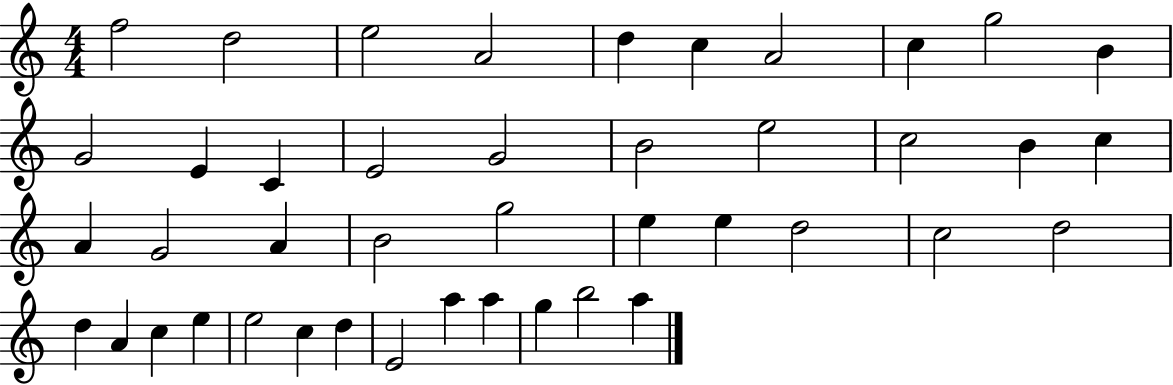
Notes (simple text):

F5/h D5/h E5/h A4/h D5/q C5/q A4/h C5/q G5/h B4/q G4/h E4/q C4/q E4/h G4/h B4/h E5/h C5/h B4/q C5/q A4/q G4/h A4/q B4/h G5/h E5/q E5/q D5/h C5/h D5/h D5/q A4/q C5/q E5/q E5/h C5/q D5/q E4/h A5/q A5/q G5/q B5/h A5/q